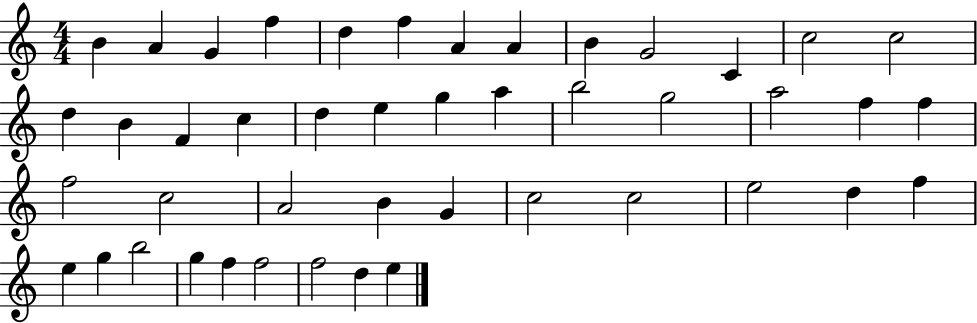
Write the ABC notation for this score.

X:1
T:
M:4/4
L:1/8
K:C
B2 A2 G2 f2 | d2 f2 A2 A2 | B2 G4 C2 | c4 c4 |
d2 B2 F2 c2 | d2 e2 g2 a2 | b4 g4 | a4 f2 f2 |
f4 c4 | A4 B2 G2 | c4 c4 | e4 d2 f2 |
e2 g2 b4 | g2 f2 f4 | f4 d2 e2 |]